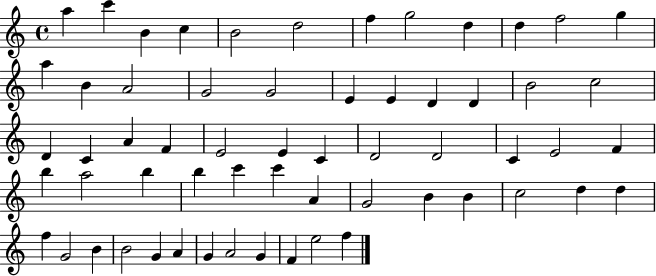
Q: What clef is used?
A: treble